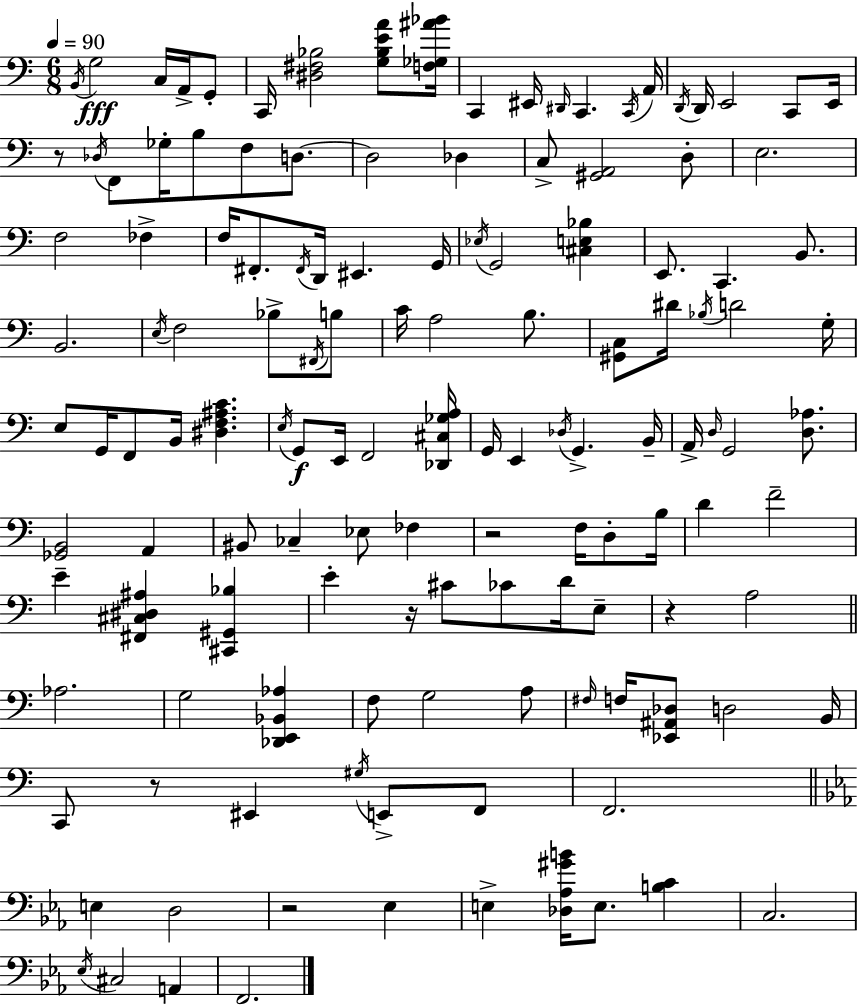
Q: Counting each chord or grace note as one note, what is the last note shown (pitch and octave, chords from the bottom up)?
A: F2